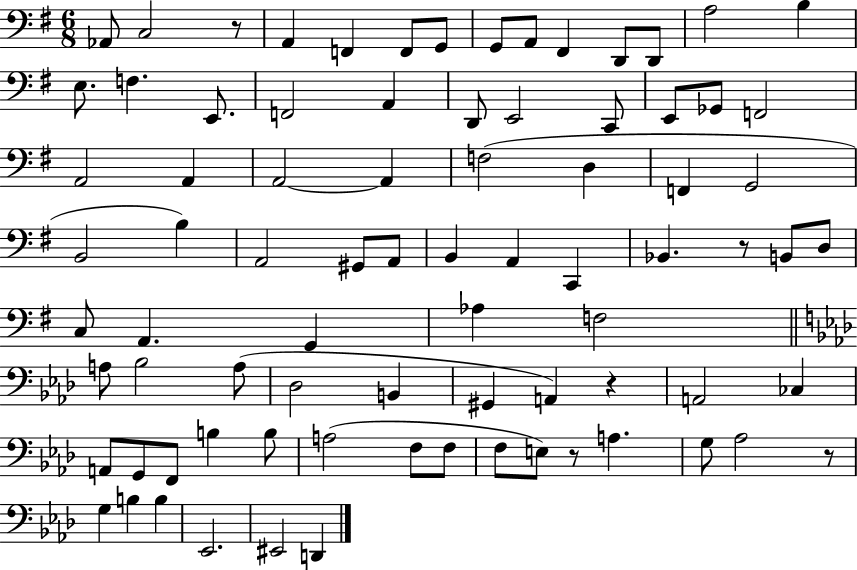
Ab2/e C3/h R/e A2/q F2/q F2/e G2/e G2/e A2/e F#2/q D2/e D2/e A3/h B3/q E3/e. F3/q. E2/e. F2/h A2/q D2/e E2/h C2/e E2/e Gb2/e F2/h A2/h A2/q A2/h A2/q F3/h D3/q F2/q G2/h B2/h B3/q A2/h G#2/e A2/e B2/q A2/q C2/q Bb2/q. R/e B2/e D3/e C3/e A2/q. G2/q Ab3/q F3/h A3/e Bb3/h A3/e Db3/h B2/q G#2/q A2/q R/q A2/h Cb3/q A2/e G2/e F2/e B3/q B3/e A3/h F3/e F3/e F3/e E3/e R/e A3/q. G3/e Ab3/h R/e G3/q B3/q B3/q Eb2/h. E#2/h D2/q